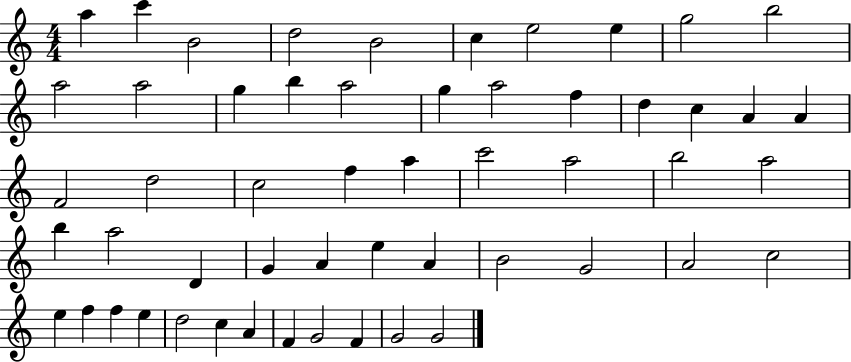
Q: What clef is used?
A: treble